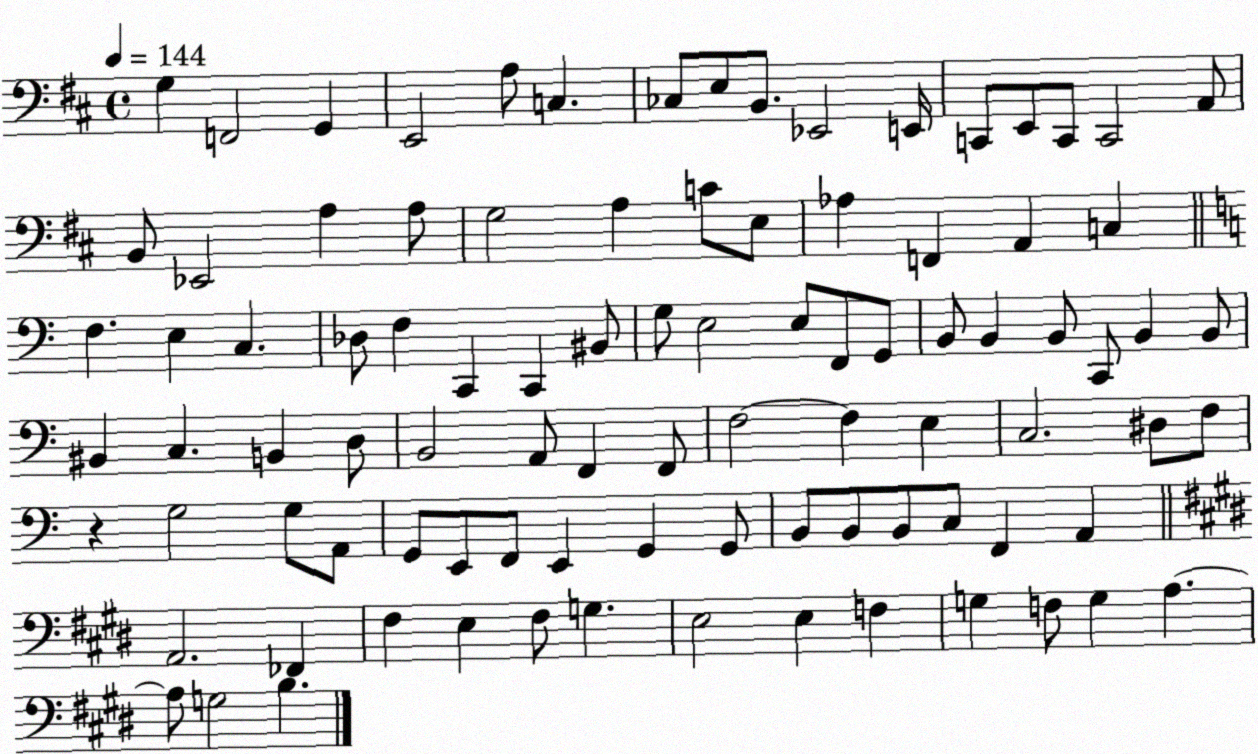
X:1
T:
M:C
L:1/8
Q:1/4=144
K:D clef=bass
G,2 =F,,4 G,,2 | E,,4 A, =C,3 | _C, E, B,,3/2 _E,,4 =E,,/2 | =C,, E,, =C,, =C,,4 A,, |
B,, _E,,4 A,2 A, | G,4 A,2 =C E, | _A,2 =F,,2 =A,,2 =C,2 ||
K:C clef=bass
F,3 E,2 C,3 | _D, F,2 C,,2 C,,2 ^B,, | G, E,4 E, F,, G,, | B,, B,,2 B,, C,, B,,2 B,, |
^B,,2 C,3 =B,,2 D, | B,,4 A,, F,,2 F,, | F,4- F,2 E,2 | C,6 ^D, F, |
z2 G,4 G, A,, | G,, E,, F,, E,,2 G,,2 G,, | B,, B,, B,, C, F,,2 A,,2 ||
K:E clef=bass
A,,6 _F,,2 | F,2 E,2 F, =G,3 | E,4 E,2 =F,2 | =G,2 =F, =G,2 A,3- |
A, =G,4 B,3 |]